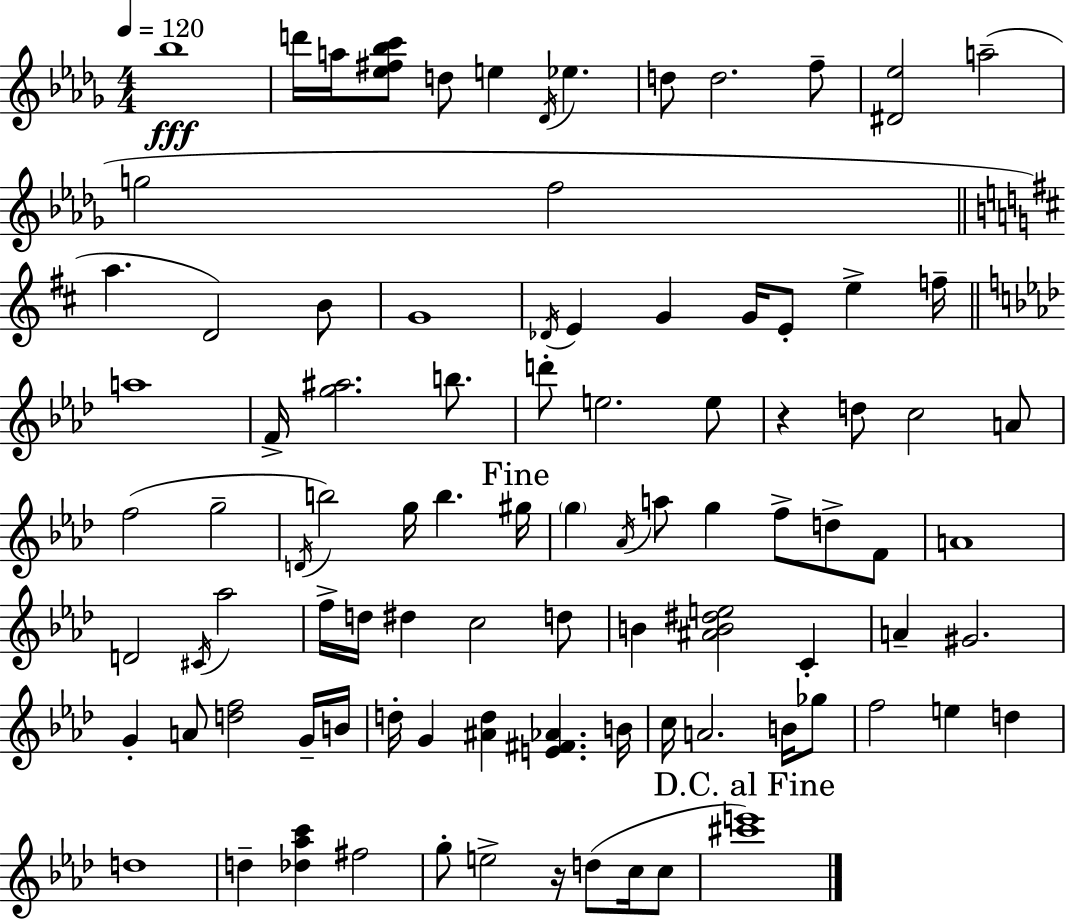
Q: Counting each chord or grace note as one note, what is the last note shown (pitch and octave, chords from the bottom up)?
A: [C#6,E6]